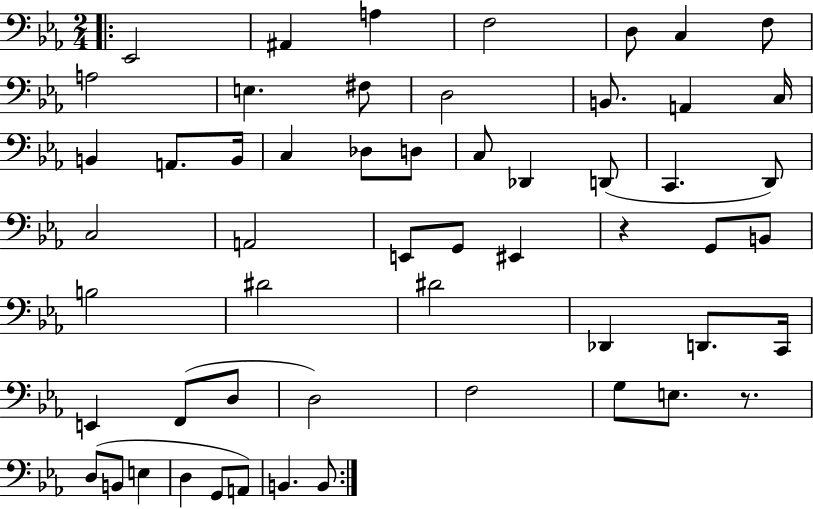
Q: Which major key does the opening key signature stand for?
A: Eb major